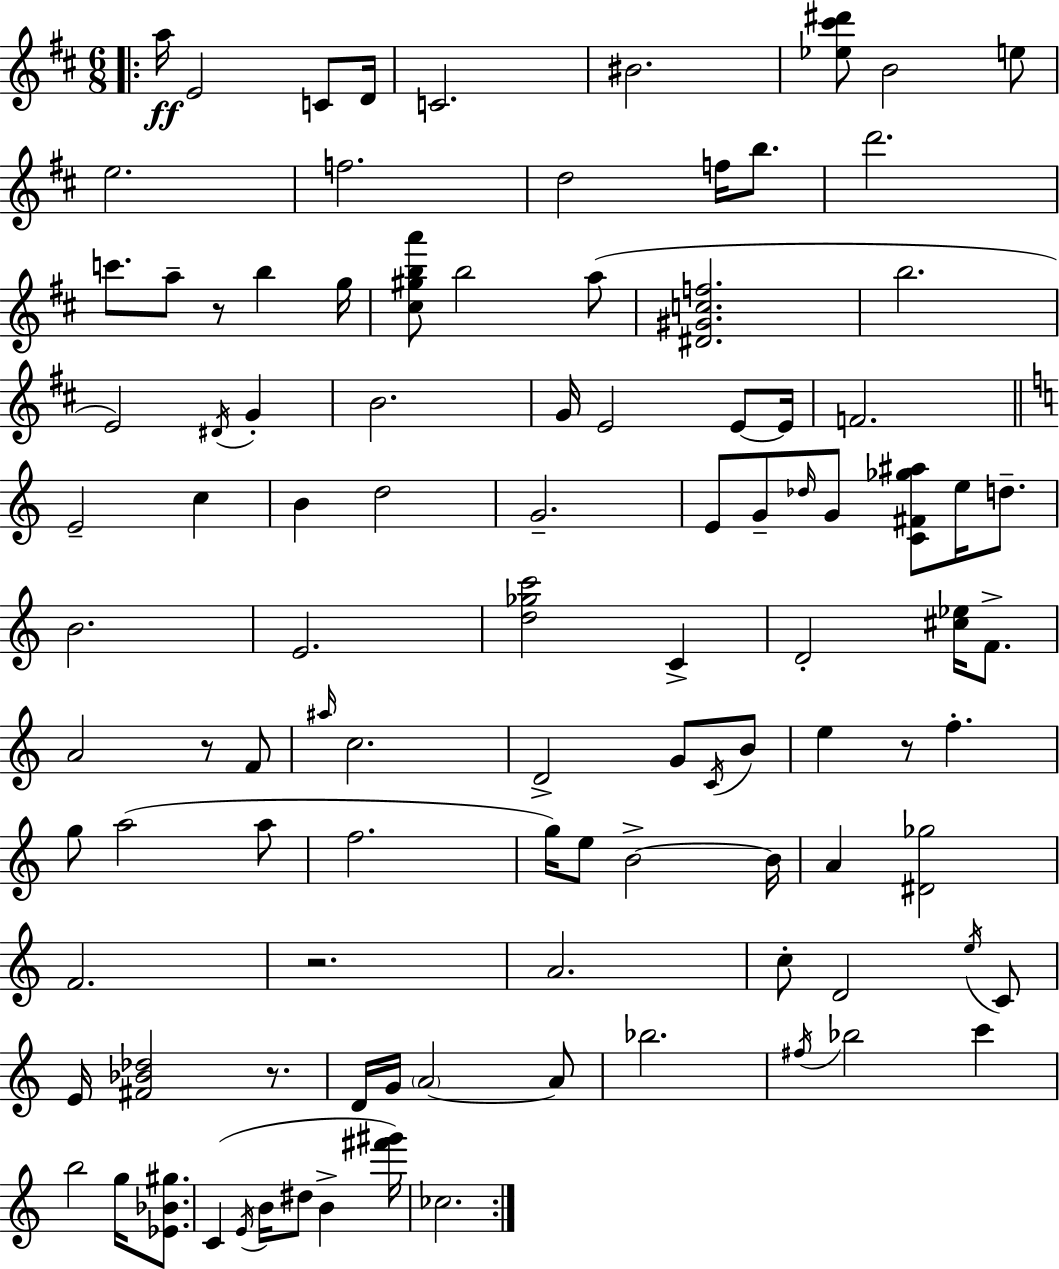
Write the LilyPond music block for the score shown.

{
  \clef treble
  \numericTimeSignature
  \time 6/8
  \key d \major
  \repeat volta 2 { \bar ".|:" a''16\ff e'2 c'8 d'16 | c'2. | bis'2. | <ees'' cis''' dis'''>8 b'2 e''8 | \break e''2. | f''2. | d''2 f''16 b''8. | d'''2. | \break c'''8. a''8-- r8 b''4 g''16 | <cis'' gis'' b'' a'''>8 b''2 a''8( | <dis' gis' c'' f''>2. | b''2. | \break e'2) \acciaccatura { dis'16 } g'4-. | b'2. | g'16 e'2 e'8~ e'16 | f'2. | \break \bar "||" \break \key c \major e'2-- c''4 | b'4 d''2 | g'2.-- | e'8 g'8-- \grace { des''16 } g'8 <c' fis' ges'' ais''>8 e''16 d''8.-- | \break b'2. | e'2. | <d'' ges'' c'''>2 c'4-> | d'2-. <cis'' ees''>16 f'8.-> | \break a'2 r8 f'8 | \grace { ais''16 } c''2. | d'2-> g'8 \acciaccatura { c'16 } b'8 | e''4 r8 f''4.-. | \break g''8 a''2( a''8 | f''2. | g''16) e''8 b'2->~ b'16 | a'4 <dis' ges''>2 | \break f'2. | r2. | a'2. | c''8-. d'2 \acciaccatura { e''16 } c'8 | \break e'16 <fis' bes' des''>2 r8. | d'16 g'16 \parenthesize a'2~ a'8 | bes''2. | \acciaccatura { fis''16 } bes''2 c'''4 | \break b''2 g''16 <ees' bes' gis''>8. | c'4( \acciaccatura { e'16 } b'16 dis''8 b'4-> <fis''' gis'''>16) | ces''2. | }
}